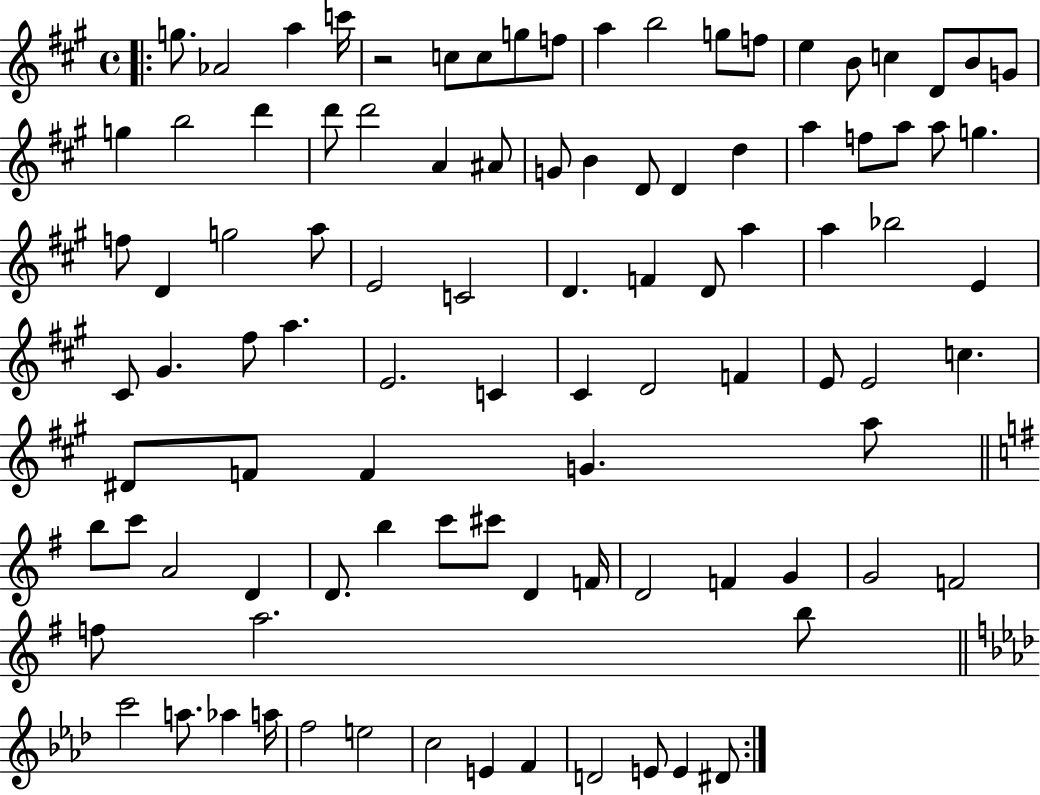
{
  \clef treble
  \time 4/4
  \defaultTimeSignature
  \key a \major
  \repeat volta 2 { \bar ".|:" g''8. aes'2 a''4 c'''16 | r2 c''8 c''8 g''8 f''8 | a''4 b''2 g''8 f''8 | e''4 b'8 c''4 d'8 b'8 g'8 | \break g''4 b''2 d'''4 | d'''8 d'''2 a'4 ais'8 | g'8 b'4 d'8 d'4 d''4 | a''4 f''8 a''8 a''8 g''4. | \break f''8 d'4 g''2 a''8 | e'2 c'2 | d'4. f'4 d'8 a''4 | a''4 bes''2 e'4 | \break cis'8 gis'4. fis''8 a''4. | e'2. c'4 | cis'4 d'2 f'4 | e'8 e'2 c''4. | \break dis'8 f'8 f'4 g'4. a''8 | \bar "||" \break \key g \major b''8 c'''8 a'2 d'4 | d'8. b''4 c'''8 cis'''8 d'4 f'16 | d'2 f'4 g'4 | g'2 f'2 | \break f''8 a''2. b''8 | \bar "||" \break \key aes \major c'''2 a''8. aes''4 a''16 | f''2 e''2 | c''2 e'4 f'4 | d'2 e'8 e'4 dis'8 | \break }
}